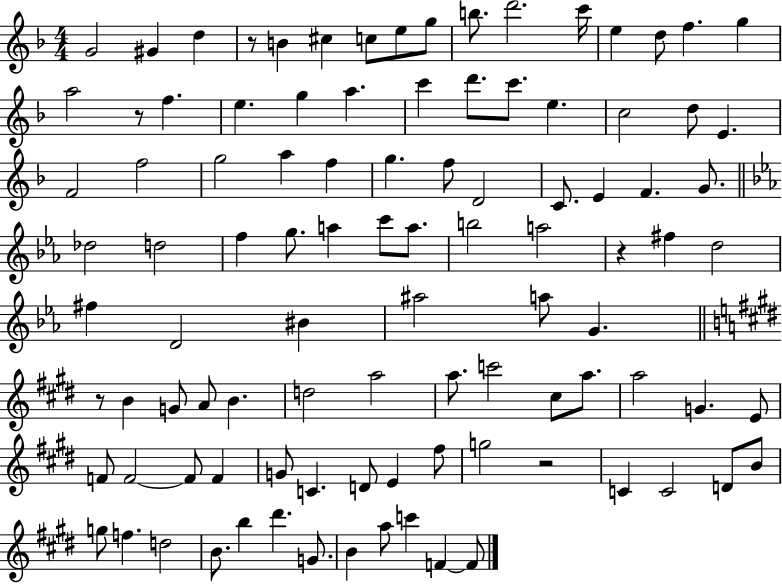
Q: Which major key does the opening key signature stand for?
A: F major